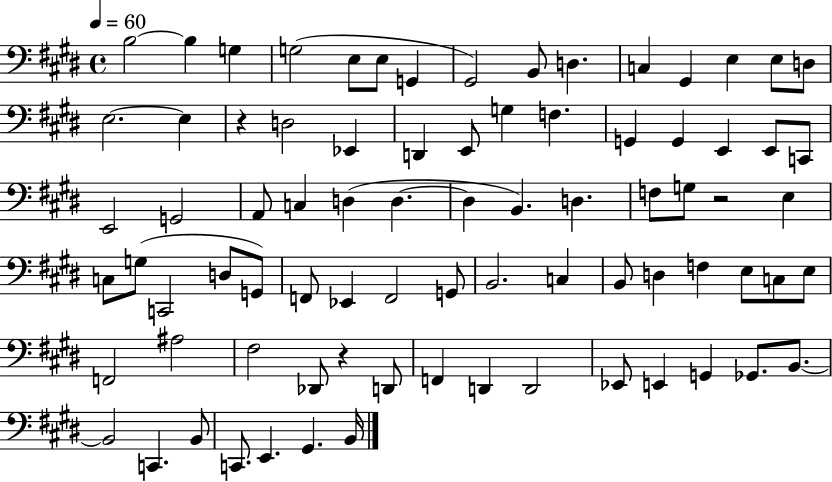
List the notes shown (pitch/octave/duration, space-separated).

B3/h B3/q G3/q G3/h E3/e E3/e G2/q G#2/h B2/e D3/q. C3/q G#2/q E3/q E3/e D3/e E3/h. E3/q R/q D3/h Eb2/q D2/q E2/e G3/q F3/q. G2/q G2/q E2/q E2/e C2/e E2/h G2/h A2/e C3/q D3/q D3/q. D3/q B2/q. D3/q. F3/e G3/e R/h E3/q C3/e G3/e C2/h D3/e G2/e F2/e Eb2/q F2/h G2/e B2/h. C3/q B2/e D3/q F3/q E3/e C3/e E3/e F2/h A#3/h F#3/h Db2/e R/q D2/e F2/q D2/q D2/h Eb2/e E2/q G2/q Gb2/e. B2/e. B2/h C2/q. B2/e C2/e. E2/q. G#2/q. B2/s